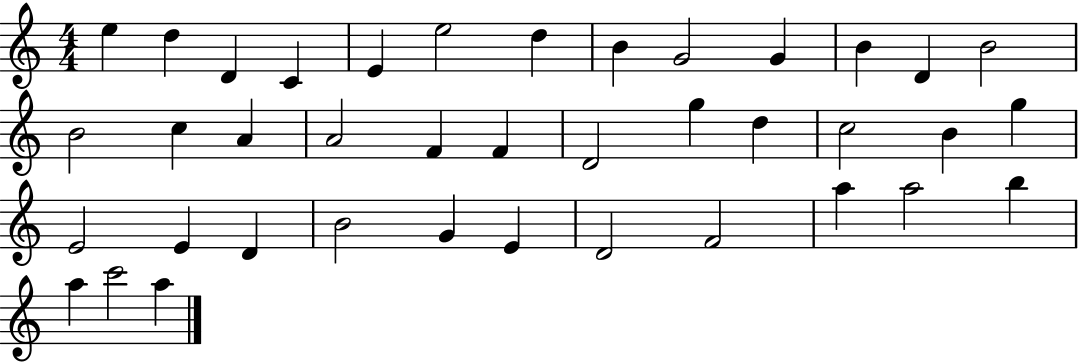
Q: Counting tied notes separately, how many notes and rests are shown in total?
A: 39